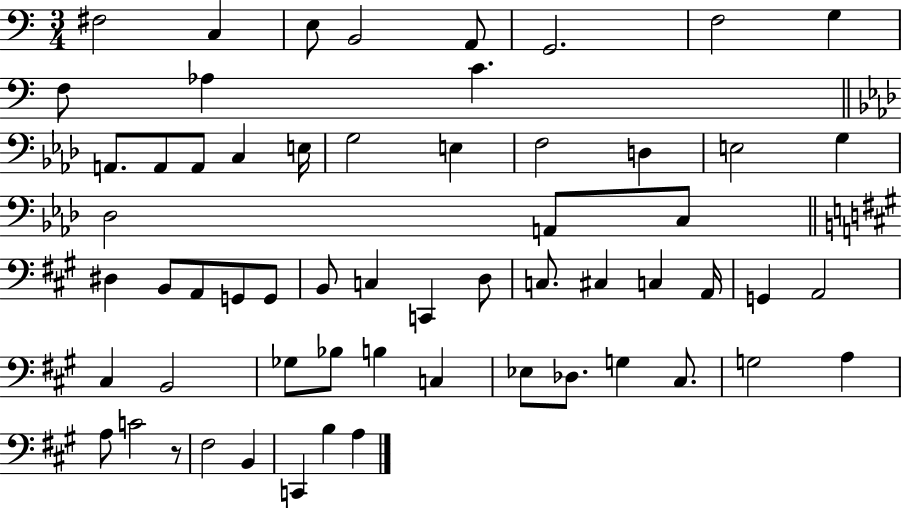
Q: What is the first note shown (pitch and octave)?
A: F#3